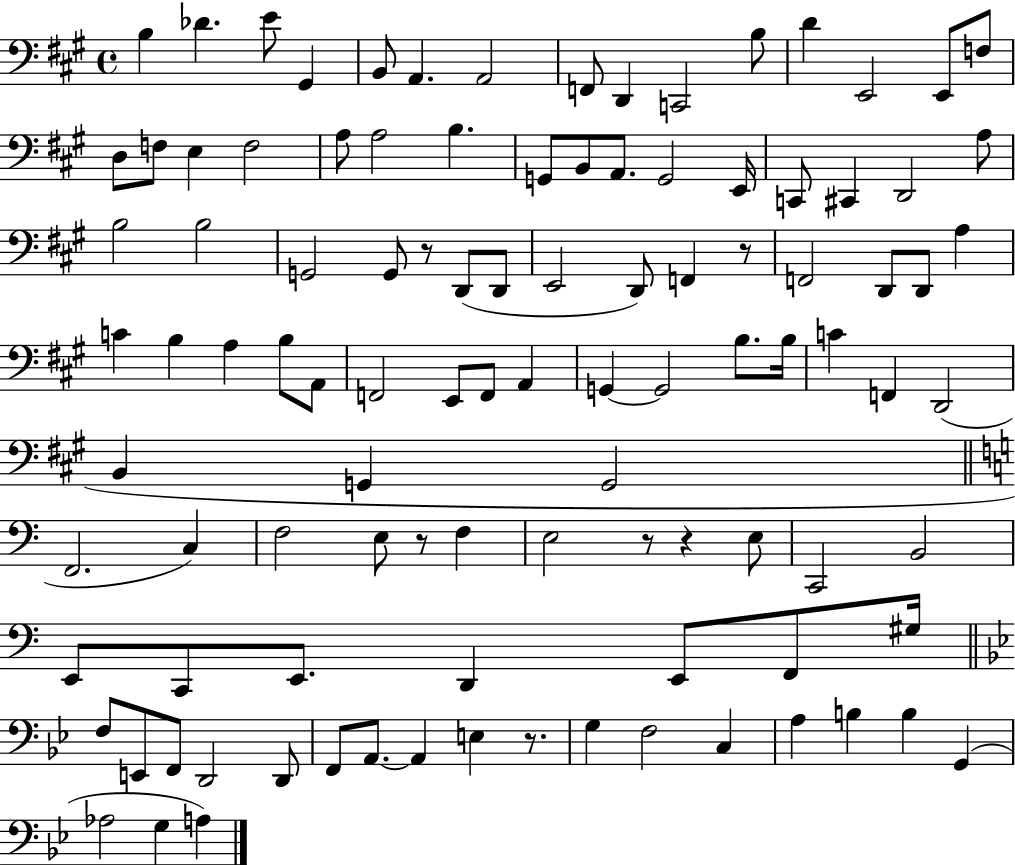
{
  \clef bass
  \time 4/4
  \defaultTimeSignature
  \key a \major
  b4 des'4. e'8 gis,4 | b,8 a,4. a,2 | f,8 d,4 c,2 b8 | d'4 e,2 e,8 f8 | \break d8 f8 e4 f2 | a8 a2 b4. | g,8 b,8 a,8. g,2 e,16 | c,8 cis,4 d,2 a8 | \break b2 b2 | g,2 g,8 r8 d,8( d,8 | e,2 d,8) f,4 r8 | f,2 d,8 d,8 a4 | \break c'4 b4 a4 b8 a,8 | f,2 e,8 f,8 a,4 | g,4~ g,2 b8. b16 | c'4 f,4 d,2( | \break b,4 g,4 g,2 | \bar "||" \break \key c \major f,2. c4) | f2 e8 r8 f4 | e2 r8 r4 e8 | c,2 b,2 | \break e,8 c,8 e,8. d,4 e,8 f,8 gis16 | \bar "||" \break \key g \minor f8 e,8 f,8 d,2 d,8 | f,8 a,8.~ a,4 e4 r8. | g4 f2 c4 | a4 b4 b4 g,4( | \break aes2 g4 a4) | \bar "|."
}